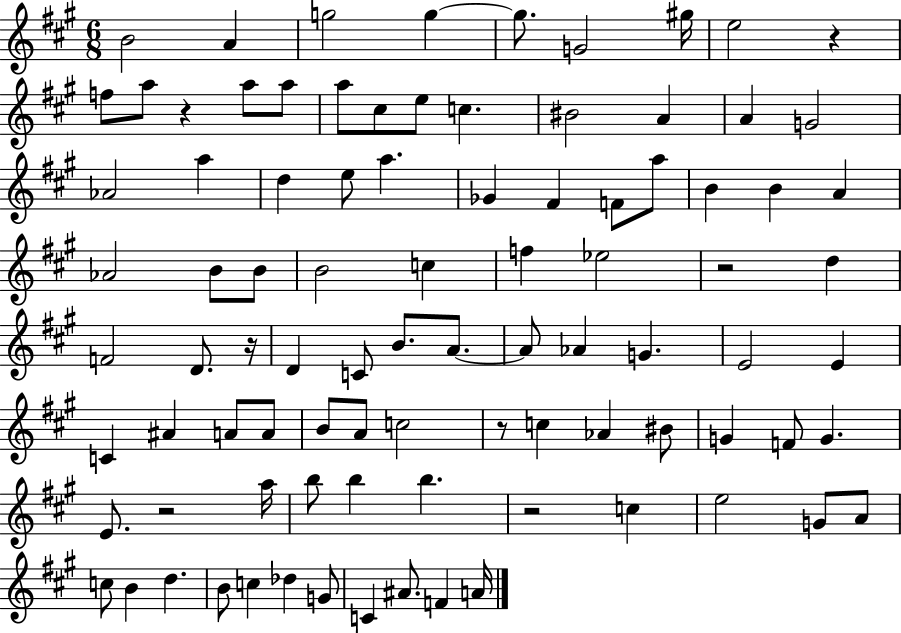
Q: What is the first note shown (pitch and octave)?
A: B4